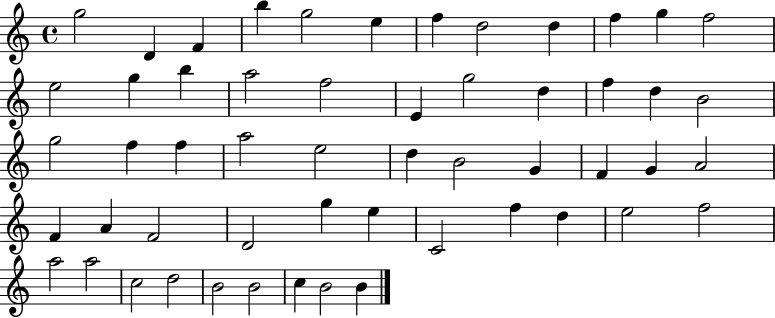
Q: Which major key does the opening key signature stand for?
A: C major